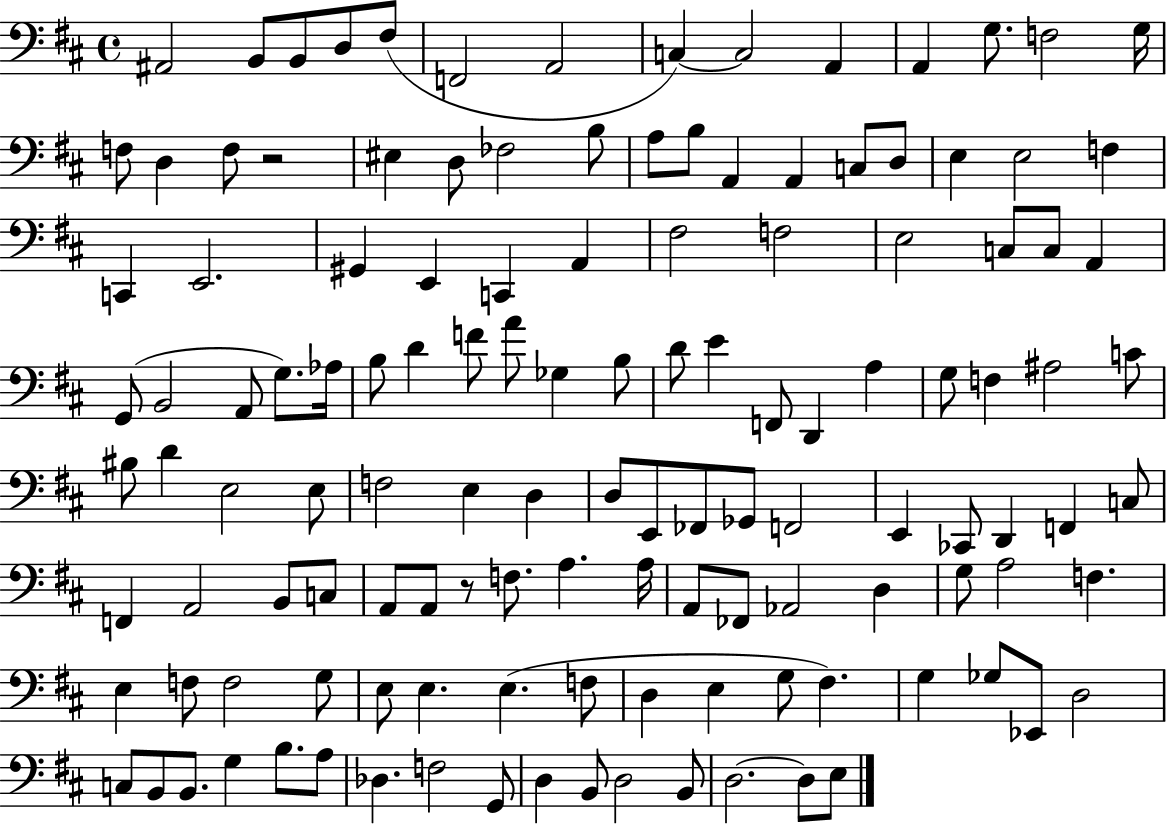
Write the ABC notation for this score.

X:1
T:
M:C
L:1/8
K:D clef=bass
^A,,4 B,, B,, D, (F, | =F,,4 A,,4 | =C,2-) =C,4 A,,2 | A,,2 G,3/2 =F,4 G,/2 |
=F, D,2 =F, z4 | ^E,2 D, _F,4 B, | A, B, A,,2 A,,2 =C, D, | E,2 E,4 =F,2 |
=C,,2 E,,6 | ^G,,2 E,,2 =C,,2 A,,2 | F,4 =F,4 | E,4 =C, =C, A,,2 |
(G,, B,,4 A,, G,3/2) _A,/2 | B, D2 =F A _G,2 B, | D E2 =F,, D,,2 A,2 | G, =F,2 ^A,4 =C |
^B, D2 E,4 E, | =F,4 E,2 D,2 | D, E,, _F,, _G,, =F,,4 | E,,2 _C,, D,,2 =F,,2 =C, |
=F,,2 A,,4 B,, =C, | A,, A,, z =F,3/2 A,3 A,/2 | A,, _F,, _A,,4 D,2 | G, A,4 =F,3 |
E,2 =F, =F,4 G, | E, E,3 (E,3 =F, | D,2 E,2 G, F,3) | G,2 _G, _E,, D,4 |
=C, B,, B,,3/2 G,2 B,3/2 A, | _D,3 =F,4 G,, | D,2 B,, D,4 B,, | D,6- D, E, |]